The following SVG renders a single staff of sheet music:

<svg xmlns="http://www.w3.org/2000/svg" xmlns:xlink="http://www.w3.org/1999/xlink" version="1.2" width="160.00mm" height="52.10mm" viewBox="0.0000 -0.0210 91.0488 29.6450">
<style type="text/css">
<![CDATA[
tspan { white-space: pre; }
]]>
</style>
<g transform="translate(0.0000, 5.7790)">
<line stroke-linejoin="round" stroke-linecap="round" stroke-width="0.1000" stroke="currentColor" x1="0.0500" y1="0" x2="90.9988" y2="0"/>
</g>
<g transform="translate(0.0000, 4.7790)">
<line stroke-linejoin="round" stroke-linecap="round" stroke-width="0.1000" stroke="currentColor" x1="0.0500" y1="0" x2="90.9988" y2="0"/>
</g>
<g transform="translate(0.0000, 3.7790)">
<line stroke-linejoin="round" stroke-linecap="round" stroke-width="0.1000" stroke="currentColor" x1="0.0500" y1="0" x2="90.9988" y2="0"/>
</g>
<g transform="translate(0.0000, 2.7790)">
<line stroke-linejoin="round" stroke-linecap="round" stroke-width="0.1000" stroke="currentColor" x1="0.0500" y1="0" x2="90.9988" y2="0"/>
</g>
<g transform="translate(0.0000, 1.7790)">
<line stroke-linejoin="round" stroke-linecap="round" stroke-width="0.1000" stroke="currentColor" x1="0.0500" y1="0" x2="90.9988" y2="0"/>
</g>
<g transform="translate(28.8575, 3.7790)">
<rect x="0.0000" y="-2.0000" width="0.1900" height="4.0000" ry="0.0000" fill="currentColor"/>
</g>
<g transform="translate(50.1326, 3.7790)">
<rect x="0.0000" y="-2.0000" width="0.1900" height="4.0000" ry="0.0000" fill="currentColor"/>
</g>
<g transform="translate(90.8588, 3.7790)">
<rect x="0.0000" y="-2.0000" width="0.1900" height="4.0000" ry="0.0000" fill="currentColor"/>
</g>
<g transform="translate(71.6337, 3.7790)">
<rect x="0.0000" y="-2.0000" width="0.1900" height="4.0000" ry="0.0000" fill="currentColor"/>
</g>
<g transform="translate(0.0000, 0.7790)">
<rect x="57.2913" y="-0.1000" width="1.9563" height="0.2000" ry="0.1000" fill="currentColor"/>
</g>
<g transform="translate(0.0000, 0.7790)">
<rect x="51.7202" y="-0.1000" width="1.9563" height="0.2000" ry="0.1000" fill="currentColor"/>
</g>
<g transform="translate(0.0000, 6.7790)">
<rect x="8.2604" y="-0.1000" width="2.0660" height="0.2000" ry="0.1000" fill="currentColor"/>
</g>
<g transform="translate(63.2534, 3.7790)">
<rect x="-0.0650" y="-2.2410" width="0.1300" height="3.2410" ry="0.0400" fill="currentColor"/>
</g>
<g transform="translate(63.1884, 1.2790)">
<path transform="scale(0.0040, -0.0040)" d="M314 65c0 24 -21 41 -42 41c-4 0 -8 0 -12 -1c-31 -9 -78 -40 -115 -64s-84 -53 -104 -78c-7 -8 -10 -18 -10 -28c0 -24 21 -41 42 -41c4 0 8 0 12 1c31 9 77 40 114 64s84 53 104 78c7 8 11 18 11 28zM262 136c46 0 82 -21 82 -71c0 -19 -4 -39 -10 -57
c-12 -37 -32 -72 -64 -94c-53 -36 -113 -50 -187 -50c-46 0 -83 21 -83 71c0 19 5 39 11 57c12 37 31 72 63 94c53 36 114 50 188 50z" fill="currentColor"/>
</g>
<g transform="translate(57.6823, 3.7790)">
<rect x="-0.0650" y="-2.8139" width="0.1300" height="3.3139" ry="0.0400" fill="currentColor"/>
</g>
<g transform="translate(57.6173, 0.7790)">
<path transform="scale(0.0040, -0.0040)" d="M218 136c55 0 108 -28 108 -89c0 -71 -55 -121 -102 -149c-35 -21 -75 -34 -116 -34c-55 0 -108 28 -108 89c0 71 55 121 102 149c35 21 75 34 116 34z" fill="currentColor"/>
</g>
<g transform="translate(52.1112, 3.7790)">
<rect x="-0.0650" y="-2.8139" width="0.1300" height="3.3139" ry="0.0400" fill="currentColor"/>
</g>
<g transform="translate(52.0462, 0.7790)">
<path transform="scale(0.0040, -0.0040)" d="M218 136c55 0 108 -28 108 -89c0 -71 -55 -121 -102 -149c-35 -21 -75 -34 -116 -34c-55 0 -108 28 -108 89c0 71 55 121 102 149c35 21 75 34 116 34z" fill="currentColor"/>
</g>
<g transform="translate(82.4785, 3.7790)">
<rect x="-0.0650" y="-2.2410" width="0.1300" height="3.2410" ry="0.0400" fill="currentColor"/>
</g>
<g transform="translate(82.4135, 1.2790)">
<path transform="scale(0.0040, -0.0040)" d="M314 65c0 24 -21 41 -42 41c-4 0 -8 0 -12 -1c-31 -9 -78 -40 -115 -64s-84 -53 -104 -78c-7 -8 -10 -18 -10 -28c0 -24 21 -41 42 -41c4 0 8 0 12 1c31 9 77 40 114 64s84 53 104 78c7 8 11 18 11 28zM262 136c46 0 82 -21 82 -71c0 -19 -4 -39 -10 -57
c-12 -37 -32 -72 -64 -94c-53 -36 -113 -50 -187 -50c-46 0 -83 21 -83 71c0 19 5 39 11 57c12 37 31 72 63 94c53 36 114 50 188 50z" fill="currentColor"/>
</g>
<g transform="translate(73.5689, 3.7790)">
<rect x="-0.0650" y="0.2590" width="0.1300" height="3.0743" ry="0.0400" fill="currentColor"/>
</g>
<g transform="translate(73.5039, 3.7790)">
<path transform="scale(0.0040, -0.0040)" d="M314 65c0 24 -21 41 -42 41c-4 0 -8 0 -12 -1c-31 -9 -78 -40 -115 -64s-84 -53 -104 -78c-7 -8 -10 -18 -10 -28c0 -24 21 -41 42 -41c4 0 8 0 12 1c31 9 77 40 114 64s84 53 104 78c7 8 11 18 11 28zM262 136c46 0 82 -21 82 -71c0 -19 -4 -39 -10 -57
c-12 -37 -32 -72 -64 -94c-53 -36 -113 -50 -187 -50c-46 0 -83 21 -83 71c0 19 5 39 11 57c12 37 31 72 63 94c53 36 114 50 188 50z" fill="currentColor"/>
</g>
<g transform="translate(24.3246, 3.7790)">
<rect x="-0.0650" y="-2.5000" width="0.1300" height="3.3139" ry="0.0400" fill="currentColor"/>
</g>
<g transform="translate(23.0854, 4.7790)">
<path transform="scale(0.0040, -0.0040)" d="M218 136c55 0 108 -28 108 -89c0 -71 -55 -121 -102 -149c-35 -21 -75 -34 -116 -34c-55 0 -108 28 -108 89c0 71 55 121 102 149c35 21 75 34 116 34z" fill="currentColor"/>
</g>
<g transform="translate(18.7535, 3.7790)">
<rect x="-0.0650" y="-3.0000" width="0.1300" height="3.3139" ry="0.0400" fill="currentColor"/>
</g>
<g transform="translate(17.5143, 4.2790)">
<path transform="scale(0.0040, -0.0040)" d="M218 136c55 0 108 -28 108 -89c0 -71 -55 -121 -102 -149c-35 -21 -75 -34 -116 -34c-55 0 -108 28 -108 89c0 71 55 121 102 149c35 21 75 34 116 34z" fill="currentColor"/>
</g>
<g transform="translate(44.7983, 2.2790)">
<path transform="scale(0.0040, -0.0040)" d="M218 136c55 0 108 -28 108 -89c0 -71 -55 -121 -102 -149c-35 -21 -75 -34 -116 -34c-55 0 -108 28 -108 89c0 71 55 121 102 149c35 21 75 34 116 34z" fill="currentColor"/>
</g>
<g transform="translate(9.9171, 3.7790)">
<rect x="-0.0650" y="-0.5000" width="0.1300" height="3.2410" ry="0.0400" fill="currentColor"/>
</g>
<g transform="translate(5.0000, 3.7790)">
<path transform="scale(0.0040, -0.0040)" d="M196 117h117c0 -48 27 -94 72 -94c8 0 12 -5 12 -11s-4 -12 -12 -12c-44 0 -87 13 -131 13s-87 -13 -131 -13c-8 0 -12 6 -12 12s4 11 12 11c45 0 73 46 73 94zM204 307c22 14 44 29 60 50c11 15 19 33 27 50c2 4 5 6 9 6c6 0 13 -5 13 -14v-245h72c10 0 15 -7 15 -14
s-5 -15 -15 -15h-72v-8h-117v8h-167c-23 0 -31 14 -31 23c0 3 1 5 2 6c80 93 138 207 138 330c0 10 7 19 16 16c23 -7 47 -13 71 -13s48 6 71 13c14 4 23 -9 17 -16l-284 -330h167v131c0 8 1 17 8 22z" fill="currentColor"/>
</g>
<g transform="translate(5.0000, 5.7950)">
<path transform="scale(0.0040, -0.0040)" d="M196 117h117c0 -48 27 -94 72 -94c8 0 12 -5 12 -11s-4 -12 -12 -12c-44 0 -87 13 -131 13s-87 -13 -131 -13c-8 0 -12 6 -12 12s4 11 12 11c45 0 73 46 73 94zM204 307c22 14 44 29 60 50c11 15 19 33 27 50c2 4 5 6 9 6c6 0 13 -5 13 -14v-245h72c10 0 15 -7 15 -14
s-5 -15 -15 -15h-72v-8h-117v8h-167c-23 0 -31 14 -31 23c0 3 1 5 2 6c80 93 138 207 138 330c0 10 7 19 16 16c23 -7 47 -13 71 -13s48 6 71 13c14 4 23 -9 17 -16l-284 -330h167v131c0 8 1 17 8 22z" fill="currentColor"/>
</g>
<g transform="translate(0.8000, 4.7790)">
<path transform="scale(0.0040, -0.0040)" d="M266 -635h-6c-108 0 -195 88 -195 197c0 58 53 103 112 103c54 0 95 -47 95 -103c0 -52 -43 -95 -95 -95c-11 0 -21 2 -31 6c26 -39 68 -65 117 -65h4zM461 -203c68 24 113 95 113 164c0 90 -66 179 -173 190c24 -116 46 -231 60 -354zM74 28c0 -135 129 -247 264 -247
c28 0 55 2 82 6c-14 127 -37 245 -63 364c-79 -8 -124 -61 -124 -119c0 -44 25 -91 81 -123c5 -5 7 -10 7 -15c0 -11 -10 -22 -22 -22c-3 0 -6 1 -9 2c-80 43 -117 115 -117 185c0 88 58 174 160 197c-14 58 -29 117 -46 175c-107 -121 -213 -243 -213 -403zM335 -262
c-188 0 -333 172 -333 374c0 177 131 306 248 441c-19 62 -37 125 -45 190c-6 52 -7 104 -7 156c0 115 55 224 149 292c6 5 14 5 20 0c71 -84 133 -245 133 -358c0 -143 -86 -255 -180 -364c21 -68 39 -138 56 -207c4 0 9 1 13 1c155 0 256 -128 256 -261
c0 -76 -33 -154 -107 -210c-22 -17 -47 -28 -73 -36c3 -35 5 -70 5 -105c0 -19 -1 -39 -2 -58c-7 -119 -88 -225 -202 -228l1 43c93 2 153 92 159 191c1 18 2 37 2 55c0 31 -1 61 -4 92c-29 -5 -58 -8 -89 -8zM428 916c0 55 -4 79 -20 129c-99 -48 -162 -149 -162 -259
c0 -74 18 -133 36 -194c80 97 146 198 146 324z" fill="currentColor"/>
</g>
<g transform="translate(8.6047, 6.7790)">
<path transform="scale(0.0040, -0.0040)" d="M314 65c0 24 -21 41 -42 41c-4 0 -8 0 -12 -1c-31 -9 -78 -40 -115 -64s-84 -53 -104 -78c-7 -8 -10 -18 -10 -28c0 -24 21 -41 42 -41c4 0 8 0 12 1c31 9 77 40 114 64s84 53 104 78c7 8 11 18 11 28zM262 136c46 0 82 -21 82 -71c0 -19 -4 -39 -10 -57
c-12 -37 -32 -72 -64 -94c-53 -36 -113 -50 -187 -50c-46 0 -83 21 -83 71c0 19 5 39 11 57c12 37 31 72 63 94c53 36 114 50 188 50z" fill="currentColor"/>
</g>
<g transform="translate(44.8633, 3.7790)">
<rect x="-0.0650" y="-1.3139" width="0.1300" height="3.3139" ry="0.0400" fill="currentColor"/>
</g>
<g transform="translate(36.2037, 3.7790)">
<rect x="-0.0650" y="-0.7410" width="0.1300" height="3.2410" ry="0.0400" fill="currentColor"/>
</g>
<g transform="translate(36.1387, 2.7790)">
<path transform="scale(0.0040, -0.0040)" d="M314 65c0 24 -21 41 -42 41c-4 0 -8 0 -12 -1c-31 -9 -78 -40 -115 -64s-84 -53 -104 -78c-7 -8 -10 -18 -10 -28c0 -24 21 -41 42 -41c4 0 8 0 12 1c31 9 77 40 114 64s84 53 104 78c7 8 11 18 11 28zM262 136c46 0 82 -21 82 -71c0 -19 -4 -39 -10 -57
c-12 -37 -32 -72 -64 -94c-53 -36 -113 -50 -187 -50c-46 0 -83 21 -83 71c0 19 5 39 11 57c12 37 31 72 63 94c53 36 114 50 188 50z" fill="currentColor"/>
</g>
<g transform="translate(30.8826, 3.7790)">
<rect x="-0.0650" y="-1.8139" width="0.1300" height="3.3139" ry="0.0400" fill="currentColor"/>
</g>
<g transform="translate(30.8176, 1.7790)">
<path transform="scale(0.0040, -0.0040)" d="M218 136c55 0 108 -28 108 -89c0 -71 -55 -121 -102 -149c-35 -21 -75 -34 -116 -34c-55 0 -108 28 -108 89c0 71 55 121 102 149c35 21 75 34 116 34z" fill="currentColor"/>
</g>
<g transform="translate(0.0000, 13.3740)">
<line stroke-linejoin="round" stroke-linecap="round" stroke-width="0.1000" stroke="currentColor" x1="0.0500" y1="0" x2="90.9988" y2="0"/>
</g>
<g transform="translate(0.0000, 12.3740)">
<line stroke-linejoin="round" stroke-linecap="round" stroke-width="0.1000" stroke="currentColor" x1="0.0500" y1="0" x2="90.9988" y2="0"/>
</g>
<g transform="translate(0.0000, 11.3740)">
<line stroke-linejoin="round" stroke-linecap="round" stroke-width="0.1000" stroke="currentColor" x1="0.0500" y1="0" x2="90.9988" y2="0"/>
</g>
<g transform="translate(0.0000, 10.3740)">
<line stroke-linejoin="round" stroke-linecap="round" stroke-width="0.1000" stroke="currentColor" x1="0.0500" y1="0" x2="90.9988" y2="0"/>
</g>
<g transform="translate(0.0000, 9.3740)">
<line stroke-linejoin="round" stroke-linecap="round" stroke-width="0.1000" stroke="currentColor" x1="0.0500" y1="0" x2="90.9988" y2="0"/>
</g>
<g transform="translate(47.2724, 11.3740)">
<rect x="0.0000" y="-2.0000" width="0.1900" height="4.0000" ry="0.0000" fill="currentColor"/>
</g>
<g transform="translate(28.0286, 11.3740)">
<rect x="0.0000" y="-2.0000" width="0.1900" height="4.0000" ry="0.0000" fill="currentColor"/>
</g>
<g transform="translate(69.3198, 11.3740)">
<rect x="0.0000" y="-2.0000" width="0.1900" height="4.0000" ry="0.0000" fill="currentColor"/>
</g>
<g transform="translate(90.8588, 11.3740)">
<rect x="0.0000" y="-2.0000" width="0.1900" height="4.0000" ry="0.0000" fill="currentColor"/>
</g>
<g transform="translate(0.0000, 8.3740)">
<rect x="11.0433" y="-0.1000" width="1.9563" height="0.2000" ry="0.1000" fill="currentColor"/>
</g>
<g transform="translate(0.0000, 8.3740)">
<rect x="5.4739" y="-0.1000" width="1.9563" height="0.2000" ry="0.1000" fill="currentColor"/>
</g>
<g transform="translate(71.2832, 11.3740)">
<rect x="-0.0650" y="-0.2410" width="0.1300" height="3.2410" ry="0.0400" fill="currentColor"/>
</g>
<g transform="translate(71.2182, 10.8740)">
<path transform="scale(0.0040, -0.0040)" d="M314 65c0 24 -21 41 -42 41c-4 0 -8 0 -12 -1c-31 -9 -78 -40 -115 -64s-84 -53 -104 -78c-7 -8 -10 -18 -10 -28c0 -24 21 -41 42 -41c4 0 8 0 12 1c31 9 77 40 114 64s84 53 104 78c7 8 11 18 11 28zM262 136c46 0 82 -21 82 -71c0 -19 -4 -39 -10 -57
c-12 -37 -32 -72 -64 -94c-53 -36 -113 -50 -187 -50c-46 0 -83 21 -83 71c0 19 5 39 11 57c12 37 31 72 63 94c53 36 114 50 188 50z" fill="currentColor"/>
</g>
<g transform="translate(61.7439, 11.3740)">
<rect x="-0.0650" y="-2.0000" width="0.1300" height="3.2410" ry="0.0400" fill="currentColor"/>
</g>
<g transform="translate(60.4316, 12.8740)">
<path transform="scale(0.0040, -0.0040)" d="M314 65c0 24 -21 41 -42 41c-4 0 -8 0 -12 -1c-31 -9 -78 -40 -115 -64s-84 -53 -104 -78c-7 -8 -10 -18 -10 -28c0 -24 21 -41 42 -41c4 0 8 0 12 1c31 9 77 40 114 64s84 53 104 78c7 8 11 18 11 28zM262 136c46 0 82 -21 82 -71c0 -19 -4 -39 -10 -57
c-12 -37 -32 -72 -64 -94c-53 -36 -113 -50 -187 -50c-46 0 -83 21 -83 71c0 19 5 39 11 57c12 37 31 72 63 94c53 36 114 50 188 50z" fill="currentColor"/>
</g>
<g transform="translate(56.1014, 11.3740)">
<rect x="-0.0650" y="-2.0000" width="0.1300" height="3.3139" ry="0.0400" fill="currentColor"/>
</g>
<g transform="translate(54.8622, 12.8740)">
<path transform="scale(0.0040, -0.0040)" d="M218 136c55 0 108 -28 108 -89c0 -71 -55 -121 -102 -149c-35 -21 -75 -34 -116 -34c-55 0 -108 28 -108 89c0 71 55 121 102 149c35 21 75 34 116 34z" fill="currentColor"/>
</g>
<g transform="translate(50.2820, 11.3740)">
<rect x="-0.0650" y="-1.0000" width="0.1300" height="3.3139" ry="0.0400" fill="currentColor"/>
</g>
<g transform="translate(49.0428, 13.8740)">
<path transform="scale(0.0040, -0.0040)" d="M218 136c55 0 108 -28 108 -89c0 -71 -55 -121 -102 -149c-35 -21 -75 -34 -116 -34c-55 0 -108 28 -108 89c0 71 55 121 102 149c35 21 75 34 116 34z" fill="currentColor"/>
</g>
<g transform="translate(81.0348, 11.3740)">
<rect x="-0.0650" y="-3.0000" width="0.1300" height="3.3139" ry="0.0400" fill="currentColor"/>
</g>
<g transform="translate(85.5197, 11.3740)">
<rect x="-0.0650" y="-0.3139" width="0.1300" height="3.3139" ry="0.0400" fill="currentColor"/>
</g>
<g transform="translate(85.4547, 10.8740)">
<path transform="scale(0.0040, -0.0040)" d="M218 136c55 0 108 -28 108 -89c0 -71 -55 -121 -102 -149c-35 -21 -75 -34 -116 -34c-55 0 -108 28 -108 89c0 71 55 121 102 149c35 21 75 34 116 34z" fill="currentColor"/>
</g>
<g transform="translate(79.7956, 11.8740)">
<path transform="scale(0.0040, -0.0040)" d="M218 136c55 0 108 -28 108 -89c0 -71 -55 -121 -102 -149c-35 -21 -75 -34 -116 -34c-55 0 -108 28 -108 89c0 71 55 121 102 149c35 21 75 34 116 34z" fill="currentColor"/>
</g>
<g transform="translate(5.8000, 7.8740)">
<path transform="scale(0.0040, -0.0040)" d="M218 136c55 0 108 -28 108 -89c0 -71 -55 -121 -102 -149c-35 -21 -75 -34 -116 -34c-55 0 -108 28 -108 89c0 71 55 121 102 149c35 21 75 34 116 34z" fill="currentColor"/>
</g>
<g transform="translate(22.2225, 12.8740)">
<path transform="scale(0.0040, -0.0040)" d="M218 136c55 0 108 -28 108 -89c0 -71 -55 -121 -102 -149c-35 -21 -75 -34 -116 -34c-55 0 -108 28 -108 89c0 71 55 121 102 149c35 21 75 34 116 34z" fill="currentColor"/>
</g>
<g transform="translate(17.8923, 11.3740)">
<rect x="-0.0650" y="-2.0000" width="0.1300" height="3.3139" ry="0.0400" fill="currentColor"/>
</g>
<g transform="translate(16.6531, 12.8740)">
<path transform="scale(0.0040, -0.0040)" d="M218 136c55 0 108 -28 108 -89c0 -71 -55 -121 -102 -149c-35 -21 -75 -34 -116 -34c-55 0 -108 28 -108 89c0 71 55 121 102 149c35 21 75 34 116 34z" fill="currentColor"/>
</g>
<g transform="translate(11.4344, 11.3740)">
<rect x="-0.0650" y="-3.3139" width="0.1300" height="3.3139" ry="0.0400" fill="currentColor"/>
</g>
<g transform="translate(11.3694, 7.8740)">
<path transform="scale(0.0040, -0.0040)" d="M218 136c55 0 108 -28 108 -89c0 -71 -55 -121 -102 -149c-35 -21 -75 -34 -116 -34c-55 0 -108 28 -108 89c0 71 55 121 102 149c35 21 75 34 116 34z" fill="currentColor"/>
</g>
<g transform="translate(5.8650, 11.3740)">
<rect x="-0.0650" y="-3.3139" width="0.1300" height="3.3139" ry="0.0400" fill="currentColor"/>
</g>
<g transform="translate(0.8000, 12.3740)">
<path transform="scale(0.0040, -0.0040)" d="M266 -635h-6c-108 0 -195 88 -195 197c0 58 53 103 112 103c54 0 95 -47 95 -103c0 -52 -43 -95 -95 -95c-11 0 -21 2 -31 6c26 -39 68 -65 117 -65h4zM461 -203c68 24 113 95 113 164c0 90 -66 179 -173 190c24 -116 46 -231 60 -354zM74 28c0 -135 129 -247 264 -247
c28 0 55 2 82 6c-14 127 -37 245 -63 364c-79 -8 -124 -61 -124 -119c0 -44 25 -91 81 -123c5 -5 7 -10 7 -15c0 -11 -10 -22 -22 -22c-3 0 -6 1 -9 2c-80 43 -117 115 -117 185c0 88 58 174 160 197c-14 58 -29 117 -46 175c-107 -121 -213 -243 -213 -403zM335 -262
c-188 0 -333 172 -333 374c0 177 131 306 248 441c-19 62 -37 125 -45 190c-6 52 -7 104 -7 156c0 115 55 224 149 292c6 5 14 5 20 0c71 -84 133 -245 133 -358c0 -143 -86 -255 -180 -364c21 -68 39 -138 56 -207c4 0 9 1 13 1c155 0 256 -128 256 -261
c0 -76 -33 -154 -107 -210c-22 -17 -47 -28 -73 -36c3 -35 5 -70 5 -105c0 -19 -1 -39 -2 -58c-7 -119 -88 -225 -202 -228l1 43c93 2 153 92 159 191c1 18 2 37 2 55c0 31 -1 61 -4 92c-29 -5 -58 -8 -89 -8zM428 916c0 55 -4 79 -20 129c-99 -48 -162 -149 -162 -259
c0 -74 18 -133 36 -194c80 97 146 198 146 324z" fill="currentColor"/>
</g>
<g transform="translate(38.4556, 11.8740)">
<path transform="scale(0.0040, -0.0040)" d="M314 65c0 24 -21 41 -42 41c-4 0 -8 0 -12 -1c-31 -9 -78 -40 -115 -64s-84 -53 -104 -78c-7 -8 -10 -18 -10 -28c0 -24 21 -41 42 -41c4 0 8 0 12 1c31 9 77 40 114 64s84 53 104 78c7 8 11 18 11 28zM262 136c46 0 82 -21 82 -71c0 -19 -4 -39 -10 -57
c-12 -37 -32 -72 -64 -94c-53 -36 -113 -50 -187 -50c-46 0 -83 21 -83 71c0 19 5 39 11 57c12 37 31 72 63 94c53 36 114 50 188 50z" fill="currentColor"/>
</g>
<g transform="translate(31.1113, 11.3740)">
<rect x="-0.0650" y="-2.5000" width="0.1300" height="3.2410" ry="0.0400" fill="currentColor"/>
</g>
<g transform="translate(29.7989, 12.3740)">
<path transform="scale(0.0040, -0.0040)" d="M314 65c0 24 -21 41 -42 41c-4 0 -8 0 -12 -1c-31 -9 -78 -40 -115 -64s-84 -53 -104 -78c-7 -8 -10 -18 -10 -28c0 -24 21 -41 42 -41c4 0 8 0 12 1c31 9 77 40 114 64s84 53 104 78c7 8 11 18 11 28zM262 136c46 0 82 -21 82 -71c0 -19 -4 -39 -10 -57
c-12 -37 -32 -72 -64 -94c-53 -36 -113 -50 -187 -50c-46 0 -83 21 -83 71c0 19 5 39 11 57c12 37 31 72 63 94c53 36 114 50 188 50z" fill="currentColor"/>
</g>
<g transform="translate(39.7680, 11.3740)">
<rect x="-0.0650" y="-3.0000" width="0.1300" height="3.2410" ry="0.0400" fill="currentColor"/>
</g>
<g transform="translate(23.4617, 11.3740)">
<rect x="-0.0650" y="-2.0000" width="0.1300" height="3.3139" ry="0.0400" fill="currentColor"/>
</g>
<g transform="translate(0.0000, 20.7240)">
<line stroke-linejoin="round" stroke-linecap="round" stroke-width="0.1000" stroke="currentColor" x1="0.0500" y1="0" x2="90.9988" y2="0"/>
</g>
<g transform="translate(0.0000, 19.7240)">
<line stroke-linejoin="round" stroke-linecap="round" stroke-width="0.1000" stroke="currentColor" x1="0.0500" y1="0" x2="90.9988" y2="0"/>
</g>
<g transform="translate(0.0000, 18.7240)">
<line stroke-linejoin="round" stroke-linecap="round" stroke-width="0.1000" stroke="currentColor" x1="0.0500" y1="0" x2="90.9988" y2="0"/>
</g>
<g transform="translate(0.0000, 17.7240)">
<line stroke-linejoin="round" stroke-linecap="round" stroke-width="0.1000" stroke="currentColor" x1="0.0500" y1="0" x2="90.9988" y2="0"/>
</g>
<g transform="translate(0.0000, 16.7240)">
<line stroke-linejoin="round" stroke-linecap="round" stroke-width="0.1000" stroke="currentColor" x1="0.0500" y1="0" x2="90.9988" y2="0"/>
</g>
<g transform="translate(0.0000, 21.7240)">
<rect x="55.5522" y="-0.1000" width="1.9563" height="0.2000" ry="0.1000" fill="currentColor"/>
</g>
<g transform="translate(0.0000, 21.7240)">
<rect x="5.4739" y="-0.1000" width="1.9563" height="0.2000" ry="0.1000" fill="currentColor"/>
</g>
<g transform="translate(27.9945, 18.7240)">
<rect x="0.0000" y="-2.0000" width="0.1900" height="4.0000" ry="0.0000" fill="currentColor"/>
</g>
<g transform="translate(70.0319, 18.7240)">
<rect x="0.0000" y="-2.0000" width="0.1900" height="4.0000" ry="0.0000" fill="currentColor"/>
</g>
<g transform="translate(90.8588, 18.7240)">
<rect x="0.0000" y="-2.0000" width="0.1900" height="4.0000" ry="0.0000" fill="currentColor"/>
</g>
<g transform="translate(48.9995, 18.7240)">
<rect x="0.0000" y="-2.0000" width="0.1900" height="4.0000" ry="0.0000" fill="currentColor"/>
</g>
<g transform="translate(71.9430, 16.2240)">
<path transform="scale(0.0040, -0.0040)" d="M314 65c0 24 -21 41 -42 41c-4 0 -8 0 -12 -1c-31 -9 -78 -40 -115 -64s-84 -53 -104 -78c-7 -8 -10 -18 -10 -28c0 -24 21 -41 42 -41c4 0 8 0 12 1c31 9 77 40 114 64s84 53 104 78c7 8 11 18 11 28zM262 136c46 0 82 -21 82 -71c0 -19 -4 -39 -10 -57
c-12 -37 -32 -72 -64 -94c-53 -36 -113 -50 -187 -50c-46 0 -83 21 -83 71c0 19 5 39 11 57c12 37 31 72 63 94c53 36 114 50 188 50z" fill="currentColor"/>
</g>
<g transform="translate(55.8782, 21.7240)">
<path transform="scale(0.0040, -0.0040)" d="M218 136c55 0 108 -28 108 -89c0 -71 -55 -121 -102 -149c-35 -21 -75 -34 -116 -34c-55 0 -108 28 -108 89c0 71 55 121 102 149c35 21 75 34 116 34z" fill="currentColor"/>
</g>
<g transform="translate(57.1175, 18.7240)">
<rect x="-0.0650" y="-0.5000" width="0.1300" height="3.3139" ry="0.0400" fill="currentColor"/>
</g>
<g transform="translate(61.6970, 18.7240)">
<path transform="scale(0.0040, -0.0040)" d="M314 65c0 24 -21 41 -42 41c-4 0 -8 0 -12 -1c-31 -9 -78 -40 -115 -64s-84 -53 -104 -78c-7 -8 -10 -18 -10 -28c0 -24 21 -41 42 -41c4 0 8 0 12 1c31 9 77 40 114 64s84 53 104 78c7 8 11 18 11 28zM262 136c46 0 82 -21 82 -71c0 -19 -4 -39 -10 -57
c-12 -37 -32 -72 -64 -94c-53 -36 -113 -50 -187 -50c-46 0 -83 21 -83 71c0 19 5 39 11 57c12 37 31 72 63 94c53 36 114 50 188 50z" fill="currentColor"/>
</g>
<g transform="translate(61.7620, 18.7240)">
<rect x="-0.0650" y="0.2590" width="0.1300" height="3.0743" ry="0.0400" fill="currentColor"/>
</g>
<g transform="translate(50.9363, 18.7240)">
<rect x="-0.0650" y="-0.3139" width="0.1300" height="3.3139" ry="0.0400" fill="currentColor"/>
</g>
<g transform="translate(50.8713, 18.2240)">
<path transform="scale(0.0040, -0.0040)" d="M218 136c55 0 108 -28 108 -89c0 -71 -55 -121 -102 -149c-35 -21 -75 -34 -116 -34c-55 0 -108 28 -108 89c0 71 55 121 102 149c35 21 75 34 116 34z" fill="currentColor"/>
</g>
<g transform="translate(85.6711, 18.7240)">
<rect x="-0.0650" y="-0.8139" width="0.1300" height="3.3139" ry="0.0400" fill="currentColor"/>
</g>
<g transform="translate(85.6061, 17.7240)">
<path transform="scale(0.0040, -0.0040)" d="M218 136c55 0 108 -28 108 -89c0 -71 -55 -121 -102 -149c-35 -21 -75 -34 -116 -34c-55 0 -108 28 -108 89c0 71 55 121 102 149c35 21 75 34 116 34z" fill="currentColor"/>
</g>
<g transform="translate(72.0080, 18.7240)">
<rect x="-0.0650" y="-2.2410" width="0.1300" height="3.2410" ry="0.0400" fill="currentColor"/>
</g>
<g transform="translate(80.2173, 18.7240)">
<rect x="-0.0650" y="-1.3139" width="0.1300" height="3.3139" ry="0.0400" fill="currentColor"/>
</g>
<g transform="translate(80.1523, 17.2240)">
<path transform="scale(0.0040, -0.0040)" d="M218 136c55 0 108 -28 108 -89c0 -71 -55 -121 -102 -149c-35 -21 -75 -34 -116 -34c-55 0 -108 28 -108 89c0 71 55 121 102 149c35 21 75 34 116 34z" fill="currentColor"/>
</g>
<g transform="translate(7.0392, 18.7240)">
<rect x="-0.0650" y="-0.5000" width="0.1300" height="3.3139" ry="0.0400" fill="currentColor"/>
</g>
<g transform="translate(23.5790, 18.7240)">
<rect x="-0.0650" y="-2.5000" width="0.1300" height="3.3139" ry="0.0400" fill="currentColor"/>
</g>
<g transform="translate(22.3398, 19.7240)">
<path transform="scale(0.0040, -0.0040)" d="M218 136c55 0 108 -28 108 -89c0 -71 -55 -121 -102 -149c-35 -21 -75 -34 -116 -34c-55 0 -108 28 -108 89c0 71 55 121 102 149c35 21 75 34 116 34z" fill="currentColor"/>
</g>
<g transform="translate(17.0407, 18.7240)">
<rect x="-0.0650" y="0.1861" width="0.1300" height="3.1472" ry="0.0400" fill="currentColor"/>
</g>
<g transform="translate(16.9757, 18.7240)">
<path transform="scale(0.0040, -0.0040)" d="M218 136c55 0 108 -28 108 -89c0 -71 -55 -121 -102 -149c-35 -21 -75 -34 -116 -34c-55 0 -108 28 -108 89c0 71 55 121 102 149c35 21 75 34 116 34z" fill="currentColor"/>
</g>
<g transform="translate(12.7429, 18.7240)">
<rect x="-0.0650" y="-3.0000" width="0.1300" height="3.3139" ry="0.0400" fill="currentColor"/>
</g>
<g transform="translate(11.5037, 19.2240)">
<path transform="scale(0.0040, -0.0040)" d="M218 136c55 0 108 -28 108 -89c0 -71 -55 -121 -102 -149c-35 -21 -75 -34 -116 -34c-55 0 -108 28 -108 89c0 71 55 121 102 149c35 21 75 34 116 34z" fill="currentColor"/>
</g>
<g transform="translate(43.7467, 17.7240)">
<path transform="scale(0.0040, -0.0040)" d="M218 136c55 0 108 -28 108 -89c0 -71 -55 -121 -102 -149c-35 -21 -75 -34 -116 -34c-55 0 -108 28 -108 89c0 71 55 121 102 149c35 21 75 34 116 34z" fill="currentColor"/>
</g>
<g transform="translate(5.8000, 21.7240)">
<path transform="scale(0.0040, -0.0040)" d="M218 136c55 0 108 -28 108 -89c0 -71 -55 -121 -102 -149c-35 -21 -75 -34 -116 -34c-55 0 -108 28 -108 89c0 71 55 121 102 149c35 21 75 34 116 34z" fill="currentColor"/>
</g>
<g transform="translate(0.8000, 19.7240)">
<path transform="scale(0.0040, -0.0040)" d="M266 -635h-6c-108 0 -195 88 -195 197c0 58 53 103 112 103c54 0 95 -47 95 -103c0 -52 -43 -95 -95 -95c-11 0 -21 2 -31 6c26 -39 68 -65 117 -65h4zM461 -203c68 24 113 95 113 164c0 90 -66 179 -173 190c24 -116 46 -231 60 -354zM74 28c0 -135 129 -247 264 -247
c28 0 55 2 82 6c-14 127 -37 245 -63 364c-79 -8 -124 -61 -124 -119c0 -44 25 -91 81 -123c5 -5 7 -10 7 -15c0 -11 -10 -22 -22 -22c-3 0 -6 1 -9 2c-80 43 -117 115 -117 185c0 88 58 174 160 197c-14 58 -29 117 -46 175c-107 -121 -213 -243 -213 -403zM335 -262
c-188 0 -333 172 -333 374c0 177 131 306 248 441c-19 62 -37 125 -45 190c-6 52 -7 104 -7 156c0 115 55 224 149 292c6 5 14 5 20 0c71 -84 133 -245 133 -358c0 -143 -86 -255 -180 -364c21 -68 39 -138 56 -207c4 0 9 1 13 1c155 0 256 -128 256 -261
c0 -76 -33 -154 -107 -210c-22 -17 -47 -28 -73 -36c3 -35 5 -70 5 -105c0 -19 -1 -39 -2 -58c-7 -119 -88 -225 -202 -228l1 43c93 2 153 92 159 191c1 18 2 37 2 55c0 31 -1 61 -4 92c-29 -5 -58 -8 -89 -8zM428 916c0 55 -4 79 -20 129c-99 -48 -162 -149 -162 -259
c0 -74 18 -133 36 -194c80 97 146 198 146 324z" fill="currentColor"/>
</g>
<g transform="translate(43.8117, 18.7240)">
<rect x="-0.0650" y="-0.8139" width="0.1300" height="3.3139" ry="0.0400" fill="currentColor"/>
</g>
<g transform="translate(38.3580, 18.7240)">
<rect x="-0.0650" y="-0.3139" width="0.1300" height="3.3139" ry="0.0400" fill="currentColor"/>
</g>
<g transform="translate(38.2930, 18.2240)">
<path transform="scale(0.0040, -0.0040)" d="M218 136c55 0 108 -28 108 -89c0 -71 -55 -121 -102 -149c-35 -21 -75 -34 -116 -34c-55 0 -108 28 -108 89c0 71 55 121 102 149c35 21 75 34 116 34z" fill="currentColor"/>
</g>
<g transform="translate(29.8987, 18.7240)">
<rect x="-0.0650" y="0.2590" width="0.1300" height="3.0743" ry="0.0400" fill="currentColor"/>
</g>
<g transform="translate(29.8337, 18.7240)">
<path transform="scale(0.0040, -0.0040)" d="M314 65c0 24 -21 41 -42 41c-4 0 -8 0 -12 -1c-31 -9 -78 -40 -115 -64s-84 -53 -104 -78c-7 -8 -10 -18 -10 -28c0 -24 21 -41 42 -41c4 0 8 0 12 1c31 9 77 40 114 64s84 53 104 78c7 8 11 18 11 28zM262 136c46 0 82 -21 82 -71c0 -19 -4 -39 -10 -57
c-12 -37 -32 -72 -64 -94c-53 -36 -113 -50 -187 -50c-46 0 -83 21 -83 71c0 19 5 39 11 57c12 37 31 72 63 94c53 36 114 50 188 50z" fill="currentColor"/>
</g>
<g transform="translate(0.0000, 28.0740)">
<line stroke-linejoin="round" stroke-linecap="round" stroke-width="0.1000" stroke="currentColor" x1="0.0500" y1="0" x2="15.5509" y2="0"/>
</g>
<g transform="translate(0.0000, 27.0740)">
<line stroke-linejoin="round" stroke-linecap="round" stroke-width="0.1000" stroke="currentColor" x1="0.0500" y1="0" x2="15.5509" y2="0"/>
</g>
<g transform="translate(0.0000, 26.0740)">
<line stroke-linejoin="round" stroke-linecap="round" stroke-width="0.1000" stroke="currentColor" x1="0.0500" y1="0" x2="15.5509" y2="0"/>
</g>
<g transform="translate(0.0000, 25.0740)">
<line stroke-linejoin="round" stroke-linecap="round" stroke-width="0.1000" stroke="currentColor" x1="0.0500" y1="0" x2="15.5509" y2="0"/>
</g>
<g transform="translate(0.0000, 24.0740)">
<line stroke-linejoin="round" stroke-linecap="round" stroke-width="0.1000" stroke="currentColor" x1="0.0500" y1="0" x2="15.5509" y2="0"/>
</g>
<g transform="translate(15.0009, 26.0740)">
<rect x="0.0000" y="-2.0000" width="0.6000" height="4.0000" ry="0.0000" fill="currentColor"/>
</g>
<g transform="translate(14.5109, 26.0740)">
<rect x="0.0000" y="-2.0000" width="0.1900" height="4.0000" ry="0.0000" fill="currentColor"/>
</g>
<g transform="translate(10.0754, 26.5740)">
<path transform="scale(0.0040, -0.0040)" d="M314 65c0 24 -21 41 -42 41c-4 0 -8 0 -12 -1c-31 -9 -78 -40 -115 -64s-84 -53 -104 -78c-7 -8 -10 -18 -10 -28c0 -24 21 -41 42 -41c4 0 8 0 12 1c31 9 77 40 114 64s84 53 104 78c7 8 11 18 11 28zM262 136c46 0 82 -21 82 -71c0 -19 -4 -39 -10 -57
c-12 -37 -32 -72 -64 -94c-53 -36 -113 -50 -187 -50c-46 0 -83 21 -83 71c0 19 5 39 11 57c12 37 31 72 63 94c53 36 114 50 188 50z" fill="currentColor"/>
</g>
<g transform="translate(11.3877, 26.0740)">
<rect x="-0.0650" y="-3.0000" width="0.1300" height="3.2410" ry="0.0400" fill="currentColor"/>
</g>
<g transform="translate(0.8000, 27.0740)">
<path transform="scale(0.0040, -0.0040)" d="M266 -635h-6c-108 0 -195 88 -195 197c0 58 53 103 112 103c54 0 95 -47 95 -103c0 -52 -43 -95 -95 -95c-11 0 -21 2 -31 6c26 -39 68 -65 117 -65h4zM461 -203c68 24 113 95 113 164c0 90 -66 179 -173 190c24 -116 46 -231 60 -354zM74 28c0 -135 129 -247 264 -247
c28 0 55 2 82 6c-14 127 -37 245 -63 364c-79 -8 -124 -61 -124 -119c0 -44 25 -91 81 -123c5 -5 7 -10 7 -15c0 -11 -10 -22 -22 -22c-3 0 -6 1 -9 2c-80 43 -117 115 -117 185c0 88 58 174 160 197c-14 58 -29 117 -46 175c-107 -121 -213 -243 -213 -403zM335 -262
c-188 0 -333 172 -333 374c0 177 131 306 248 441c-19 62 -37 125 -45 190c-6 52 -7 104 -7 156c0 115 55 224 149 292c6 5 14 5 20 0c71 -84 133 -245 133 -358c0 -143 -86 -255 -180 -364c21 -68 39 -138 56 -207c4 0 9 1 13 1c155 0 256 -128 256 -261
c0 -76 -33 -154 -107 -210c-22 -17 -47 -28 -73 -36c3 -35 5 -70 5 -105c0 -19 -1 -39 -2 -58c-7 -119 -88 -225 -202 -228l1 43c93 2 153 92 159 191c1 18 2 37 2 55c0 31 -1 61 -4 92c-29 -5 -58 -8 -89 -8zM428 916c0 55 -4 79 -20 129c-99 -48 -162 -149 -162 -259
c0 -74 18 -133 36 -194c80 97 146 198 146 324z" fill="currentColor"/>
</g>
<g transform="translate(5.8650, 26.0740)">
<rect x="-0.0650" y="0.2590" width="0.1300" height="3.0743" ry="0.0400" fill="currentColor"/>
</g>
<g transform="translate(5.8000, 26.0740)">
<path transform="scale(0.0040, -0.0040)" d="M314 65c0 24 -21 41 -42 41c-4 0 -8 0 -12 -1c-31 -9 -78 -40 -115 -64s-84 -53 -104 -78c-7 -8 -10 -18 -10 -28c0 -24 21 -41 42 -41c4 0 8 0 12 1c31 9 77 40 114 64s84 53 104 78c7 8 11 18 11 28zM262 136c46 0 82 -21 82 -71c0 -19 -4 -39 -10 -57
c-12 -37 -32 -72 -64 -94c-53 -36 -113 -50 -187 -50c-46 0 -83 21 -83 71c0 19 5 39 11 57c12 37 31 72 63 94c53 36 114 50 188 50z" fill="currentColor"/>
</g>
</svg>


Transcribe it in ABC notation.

X:1
T:
M:4/4
L:1/8
K:C
C4 A2 G2 | f2 d4 e2 | a2 a2 g4 | B4 g4 |
b2 b2 F2 F2 | G4 A4 | D2 F2 F4 | c4 A2 c2 |
C2 A2 B2 G2 | B4 c2 d2 | c2 C2 B4 | g4 e2 d2 |
B4 A4 |]